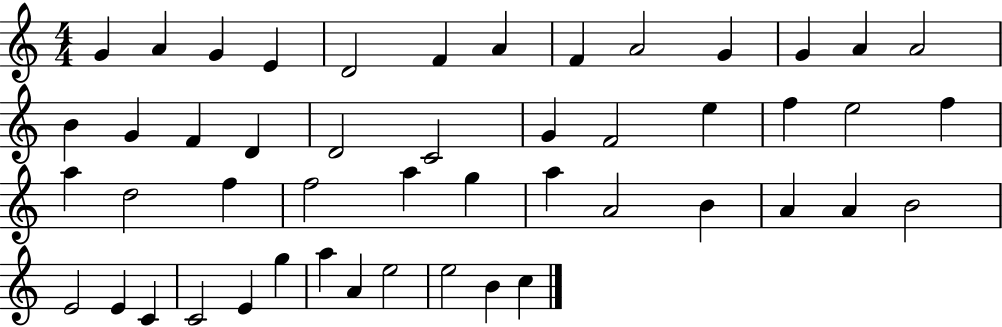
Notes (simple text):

G4/q A4/q G4/q E4/q D4/h F4/q A4/q F4/q A4/h G4/q G4/q A4/q A4/h B4/q G4/q F4/q D4/q D4/h C4/h G4/q F4/h E5/q F5/q E5/h F5/q A5/q D5/h F5/q F5/h A5/q G5/q A5/q A4/h B4/q A4/q A4/q B4/h E4/h E4/q C4/q C4/h E4/q G5/q A5/q A4/q E5/h E5/h B4/q C5/q